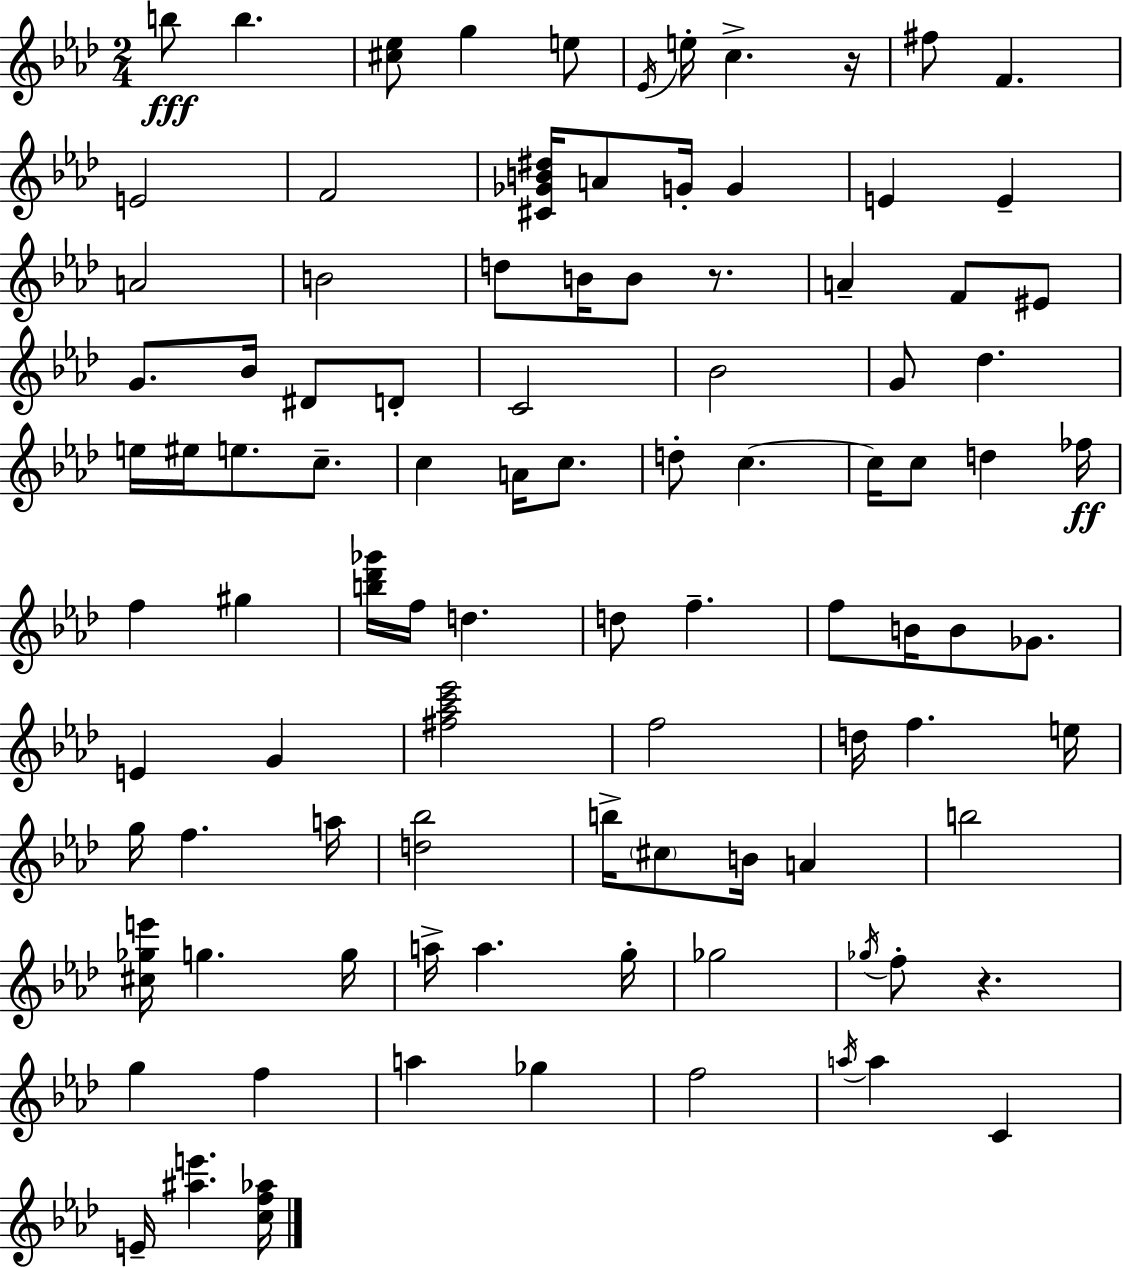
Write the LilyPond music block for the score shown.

{
  \clef treble
  \numericTimeSignature
  \time 2/4
  \key aes \major
  b''8\fff b''4. | <cis'' ees''>8 g''4 e''8 | \acciaccatura { ees'16 } e''16-. c''4.-> r16 | fis''8 f'4. | \break e'2 | f'2 | <cis' ges' b' dis''>16 a'8 g'16-. g'4 | e'4 e'4-- | \break a'2 | b'2 | d''8 b'16 b'8 r8. | a'4-- f'8 eis'8 | \break g'8. bes'16 dis'8 d'8-. | c'2 | bes'2 | g'8 des''4. | \break e''16 eis''16 e''8. c''8.-- | c''4 a'16 c''8. | d''8-. c''4.~ | c''16 c''8 d''4 fes''16\ff | \break f''4 gis''4 | <b'' des''' ges'''>16 f''16 d''4. | d''8 f''4.-- | f''8 b'16 b'8 ges'8. | \break e'4 g'4 | <fis'' aes'' c''' ees'''>2 | f''2 | d''16 f''4. e''16 | \break g''16 f''4. a''16 | <d'' bes''>2 | b''16-> \parenthesize cis''8 b'16 a'4 | b''2 | \break <cis'' ges'' e'''>16 g''4. g''16 | a''16-> a''4. g''16-. | ges''2 | \acciaccatura { ges''16 } f''8-. r4. | \break g''4 f''4 | a''4 ges''4 | f''2 | \acciaccatura { a''16 } a''4 c'4 | \break e'16-- <ais'' e'''>4. <c'' f'' aes''>16 | \bar "|."
}